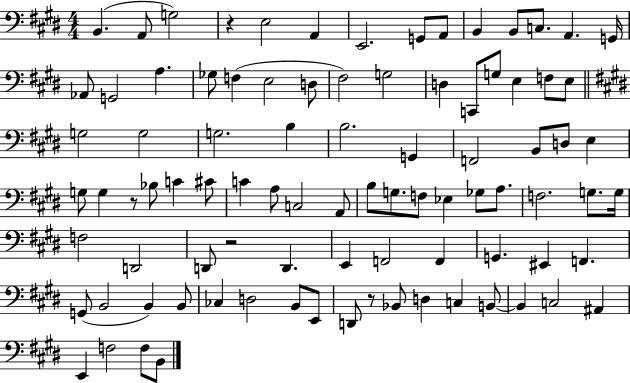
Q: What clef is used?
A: bass